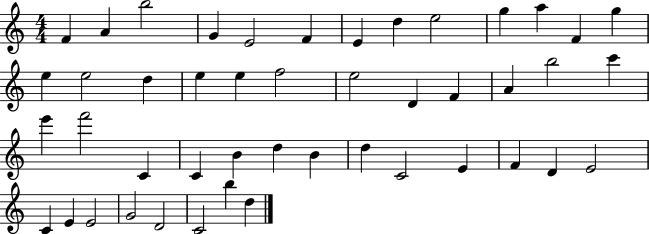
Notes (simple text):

F4/q A4/q B5/h G4/q E4/h F4/q E4/q D5/q E5/h G5/q A5/q F4/q G5/q E5/q E5/h D5/q E5/q E5/q F5/h E5/h D4/q F4/q A4/q B5/h C6/q E6/q F6/h C4/q C4/q B4/q D5/q B4/q D5/q C4/h E4/q F4/q D4/q E4/h C4/q E4/q E4/h G4/h D4/h C4/h B5/q D5/q